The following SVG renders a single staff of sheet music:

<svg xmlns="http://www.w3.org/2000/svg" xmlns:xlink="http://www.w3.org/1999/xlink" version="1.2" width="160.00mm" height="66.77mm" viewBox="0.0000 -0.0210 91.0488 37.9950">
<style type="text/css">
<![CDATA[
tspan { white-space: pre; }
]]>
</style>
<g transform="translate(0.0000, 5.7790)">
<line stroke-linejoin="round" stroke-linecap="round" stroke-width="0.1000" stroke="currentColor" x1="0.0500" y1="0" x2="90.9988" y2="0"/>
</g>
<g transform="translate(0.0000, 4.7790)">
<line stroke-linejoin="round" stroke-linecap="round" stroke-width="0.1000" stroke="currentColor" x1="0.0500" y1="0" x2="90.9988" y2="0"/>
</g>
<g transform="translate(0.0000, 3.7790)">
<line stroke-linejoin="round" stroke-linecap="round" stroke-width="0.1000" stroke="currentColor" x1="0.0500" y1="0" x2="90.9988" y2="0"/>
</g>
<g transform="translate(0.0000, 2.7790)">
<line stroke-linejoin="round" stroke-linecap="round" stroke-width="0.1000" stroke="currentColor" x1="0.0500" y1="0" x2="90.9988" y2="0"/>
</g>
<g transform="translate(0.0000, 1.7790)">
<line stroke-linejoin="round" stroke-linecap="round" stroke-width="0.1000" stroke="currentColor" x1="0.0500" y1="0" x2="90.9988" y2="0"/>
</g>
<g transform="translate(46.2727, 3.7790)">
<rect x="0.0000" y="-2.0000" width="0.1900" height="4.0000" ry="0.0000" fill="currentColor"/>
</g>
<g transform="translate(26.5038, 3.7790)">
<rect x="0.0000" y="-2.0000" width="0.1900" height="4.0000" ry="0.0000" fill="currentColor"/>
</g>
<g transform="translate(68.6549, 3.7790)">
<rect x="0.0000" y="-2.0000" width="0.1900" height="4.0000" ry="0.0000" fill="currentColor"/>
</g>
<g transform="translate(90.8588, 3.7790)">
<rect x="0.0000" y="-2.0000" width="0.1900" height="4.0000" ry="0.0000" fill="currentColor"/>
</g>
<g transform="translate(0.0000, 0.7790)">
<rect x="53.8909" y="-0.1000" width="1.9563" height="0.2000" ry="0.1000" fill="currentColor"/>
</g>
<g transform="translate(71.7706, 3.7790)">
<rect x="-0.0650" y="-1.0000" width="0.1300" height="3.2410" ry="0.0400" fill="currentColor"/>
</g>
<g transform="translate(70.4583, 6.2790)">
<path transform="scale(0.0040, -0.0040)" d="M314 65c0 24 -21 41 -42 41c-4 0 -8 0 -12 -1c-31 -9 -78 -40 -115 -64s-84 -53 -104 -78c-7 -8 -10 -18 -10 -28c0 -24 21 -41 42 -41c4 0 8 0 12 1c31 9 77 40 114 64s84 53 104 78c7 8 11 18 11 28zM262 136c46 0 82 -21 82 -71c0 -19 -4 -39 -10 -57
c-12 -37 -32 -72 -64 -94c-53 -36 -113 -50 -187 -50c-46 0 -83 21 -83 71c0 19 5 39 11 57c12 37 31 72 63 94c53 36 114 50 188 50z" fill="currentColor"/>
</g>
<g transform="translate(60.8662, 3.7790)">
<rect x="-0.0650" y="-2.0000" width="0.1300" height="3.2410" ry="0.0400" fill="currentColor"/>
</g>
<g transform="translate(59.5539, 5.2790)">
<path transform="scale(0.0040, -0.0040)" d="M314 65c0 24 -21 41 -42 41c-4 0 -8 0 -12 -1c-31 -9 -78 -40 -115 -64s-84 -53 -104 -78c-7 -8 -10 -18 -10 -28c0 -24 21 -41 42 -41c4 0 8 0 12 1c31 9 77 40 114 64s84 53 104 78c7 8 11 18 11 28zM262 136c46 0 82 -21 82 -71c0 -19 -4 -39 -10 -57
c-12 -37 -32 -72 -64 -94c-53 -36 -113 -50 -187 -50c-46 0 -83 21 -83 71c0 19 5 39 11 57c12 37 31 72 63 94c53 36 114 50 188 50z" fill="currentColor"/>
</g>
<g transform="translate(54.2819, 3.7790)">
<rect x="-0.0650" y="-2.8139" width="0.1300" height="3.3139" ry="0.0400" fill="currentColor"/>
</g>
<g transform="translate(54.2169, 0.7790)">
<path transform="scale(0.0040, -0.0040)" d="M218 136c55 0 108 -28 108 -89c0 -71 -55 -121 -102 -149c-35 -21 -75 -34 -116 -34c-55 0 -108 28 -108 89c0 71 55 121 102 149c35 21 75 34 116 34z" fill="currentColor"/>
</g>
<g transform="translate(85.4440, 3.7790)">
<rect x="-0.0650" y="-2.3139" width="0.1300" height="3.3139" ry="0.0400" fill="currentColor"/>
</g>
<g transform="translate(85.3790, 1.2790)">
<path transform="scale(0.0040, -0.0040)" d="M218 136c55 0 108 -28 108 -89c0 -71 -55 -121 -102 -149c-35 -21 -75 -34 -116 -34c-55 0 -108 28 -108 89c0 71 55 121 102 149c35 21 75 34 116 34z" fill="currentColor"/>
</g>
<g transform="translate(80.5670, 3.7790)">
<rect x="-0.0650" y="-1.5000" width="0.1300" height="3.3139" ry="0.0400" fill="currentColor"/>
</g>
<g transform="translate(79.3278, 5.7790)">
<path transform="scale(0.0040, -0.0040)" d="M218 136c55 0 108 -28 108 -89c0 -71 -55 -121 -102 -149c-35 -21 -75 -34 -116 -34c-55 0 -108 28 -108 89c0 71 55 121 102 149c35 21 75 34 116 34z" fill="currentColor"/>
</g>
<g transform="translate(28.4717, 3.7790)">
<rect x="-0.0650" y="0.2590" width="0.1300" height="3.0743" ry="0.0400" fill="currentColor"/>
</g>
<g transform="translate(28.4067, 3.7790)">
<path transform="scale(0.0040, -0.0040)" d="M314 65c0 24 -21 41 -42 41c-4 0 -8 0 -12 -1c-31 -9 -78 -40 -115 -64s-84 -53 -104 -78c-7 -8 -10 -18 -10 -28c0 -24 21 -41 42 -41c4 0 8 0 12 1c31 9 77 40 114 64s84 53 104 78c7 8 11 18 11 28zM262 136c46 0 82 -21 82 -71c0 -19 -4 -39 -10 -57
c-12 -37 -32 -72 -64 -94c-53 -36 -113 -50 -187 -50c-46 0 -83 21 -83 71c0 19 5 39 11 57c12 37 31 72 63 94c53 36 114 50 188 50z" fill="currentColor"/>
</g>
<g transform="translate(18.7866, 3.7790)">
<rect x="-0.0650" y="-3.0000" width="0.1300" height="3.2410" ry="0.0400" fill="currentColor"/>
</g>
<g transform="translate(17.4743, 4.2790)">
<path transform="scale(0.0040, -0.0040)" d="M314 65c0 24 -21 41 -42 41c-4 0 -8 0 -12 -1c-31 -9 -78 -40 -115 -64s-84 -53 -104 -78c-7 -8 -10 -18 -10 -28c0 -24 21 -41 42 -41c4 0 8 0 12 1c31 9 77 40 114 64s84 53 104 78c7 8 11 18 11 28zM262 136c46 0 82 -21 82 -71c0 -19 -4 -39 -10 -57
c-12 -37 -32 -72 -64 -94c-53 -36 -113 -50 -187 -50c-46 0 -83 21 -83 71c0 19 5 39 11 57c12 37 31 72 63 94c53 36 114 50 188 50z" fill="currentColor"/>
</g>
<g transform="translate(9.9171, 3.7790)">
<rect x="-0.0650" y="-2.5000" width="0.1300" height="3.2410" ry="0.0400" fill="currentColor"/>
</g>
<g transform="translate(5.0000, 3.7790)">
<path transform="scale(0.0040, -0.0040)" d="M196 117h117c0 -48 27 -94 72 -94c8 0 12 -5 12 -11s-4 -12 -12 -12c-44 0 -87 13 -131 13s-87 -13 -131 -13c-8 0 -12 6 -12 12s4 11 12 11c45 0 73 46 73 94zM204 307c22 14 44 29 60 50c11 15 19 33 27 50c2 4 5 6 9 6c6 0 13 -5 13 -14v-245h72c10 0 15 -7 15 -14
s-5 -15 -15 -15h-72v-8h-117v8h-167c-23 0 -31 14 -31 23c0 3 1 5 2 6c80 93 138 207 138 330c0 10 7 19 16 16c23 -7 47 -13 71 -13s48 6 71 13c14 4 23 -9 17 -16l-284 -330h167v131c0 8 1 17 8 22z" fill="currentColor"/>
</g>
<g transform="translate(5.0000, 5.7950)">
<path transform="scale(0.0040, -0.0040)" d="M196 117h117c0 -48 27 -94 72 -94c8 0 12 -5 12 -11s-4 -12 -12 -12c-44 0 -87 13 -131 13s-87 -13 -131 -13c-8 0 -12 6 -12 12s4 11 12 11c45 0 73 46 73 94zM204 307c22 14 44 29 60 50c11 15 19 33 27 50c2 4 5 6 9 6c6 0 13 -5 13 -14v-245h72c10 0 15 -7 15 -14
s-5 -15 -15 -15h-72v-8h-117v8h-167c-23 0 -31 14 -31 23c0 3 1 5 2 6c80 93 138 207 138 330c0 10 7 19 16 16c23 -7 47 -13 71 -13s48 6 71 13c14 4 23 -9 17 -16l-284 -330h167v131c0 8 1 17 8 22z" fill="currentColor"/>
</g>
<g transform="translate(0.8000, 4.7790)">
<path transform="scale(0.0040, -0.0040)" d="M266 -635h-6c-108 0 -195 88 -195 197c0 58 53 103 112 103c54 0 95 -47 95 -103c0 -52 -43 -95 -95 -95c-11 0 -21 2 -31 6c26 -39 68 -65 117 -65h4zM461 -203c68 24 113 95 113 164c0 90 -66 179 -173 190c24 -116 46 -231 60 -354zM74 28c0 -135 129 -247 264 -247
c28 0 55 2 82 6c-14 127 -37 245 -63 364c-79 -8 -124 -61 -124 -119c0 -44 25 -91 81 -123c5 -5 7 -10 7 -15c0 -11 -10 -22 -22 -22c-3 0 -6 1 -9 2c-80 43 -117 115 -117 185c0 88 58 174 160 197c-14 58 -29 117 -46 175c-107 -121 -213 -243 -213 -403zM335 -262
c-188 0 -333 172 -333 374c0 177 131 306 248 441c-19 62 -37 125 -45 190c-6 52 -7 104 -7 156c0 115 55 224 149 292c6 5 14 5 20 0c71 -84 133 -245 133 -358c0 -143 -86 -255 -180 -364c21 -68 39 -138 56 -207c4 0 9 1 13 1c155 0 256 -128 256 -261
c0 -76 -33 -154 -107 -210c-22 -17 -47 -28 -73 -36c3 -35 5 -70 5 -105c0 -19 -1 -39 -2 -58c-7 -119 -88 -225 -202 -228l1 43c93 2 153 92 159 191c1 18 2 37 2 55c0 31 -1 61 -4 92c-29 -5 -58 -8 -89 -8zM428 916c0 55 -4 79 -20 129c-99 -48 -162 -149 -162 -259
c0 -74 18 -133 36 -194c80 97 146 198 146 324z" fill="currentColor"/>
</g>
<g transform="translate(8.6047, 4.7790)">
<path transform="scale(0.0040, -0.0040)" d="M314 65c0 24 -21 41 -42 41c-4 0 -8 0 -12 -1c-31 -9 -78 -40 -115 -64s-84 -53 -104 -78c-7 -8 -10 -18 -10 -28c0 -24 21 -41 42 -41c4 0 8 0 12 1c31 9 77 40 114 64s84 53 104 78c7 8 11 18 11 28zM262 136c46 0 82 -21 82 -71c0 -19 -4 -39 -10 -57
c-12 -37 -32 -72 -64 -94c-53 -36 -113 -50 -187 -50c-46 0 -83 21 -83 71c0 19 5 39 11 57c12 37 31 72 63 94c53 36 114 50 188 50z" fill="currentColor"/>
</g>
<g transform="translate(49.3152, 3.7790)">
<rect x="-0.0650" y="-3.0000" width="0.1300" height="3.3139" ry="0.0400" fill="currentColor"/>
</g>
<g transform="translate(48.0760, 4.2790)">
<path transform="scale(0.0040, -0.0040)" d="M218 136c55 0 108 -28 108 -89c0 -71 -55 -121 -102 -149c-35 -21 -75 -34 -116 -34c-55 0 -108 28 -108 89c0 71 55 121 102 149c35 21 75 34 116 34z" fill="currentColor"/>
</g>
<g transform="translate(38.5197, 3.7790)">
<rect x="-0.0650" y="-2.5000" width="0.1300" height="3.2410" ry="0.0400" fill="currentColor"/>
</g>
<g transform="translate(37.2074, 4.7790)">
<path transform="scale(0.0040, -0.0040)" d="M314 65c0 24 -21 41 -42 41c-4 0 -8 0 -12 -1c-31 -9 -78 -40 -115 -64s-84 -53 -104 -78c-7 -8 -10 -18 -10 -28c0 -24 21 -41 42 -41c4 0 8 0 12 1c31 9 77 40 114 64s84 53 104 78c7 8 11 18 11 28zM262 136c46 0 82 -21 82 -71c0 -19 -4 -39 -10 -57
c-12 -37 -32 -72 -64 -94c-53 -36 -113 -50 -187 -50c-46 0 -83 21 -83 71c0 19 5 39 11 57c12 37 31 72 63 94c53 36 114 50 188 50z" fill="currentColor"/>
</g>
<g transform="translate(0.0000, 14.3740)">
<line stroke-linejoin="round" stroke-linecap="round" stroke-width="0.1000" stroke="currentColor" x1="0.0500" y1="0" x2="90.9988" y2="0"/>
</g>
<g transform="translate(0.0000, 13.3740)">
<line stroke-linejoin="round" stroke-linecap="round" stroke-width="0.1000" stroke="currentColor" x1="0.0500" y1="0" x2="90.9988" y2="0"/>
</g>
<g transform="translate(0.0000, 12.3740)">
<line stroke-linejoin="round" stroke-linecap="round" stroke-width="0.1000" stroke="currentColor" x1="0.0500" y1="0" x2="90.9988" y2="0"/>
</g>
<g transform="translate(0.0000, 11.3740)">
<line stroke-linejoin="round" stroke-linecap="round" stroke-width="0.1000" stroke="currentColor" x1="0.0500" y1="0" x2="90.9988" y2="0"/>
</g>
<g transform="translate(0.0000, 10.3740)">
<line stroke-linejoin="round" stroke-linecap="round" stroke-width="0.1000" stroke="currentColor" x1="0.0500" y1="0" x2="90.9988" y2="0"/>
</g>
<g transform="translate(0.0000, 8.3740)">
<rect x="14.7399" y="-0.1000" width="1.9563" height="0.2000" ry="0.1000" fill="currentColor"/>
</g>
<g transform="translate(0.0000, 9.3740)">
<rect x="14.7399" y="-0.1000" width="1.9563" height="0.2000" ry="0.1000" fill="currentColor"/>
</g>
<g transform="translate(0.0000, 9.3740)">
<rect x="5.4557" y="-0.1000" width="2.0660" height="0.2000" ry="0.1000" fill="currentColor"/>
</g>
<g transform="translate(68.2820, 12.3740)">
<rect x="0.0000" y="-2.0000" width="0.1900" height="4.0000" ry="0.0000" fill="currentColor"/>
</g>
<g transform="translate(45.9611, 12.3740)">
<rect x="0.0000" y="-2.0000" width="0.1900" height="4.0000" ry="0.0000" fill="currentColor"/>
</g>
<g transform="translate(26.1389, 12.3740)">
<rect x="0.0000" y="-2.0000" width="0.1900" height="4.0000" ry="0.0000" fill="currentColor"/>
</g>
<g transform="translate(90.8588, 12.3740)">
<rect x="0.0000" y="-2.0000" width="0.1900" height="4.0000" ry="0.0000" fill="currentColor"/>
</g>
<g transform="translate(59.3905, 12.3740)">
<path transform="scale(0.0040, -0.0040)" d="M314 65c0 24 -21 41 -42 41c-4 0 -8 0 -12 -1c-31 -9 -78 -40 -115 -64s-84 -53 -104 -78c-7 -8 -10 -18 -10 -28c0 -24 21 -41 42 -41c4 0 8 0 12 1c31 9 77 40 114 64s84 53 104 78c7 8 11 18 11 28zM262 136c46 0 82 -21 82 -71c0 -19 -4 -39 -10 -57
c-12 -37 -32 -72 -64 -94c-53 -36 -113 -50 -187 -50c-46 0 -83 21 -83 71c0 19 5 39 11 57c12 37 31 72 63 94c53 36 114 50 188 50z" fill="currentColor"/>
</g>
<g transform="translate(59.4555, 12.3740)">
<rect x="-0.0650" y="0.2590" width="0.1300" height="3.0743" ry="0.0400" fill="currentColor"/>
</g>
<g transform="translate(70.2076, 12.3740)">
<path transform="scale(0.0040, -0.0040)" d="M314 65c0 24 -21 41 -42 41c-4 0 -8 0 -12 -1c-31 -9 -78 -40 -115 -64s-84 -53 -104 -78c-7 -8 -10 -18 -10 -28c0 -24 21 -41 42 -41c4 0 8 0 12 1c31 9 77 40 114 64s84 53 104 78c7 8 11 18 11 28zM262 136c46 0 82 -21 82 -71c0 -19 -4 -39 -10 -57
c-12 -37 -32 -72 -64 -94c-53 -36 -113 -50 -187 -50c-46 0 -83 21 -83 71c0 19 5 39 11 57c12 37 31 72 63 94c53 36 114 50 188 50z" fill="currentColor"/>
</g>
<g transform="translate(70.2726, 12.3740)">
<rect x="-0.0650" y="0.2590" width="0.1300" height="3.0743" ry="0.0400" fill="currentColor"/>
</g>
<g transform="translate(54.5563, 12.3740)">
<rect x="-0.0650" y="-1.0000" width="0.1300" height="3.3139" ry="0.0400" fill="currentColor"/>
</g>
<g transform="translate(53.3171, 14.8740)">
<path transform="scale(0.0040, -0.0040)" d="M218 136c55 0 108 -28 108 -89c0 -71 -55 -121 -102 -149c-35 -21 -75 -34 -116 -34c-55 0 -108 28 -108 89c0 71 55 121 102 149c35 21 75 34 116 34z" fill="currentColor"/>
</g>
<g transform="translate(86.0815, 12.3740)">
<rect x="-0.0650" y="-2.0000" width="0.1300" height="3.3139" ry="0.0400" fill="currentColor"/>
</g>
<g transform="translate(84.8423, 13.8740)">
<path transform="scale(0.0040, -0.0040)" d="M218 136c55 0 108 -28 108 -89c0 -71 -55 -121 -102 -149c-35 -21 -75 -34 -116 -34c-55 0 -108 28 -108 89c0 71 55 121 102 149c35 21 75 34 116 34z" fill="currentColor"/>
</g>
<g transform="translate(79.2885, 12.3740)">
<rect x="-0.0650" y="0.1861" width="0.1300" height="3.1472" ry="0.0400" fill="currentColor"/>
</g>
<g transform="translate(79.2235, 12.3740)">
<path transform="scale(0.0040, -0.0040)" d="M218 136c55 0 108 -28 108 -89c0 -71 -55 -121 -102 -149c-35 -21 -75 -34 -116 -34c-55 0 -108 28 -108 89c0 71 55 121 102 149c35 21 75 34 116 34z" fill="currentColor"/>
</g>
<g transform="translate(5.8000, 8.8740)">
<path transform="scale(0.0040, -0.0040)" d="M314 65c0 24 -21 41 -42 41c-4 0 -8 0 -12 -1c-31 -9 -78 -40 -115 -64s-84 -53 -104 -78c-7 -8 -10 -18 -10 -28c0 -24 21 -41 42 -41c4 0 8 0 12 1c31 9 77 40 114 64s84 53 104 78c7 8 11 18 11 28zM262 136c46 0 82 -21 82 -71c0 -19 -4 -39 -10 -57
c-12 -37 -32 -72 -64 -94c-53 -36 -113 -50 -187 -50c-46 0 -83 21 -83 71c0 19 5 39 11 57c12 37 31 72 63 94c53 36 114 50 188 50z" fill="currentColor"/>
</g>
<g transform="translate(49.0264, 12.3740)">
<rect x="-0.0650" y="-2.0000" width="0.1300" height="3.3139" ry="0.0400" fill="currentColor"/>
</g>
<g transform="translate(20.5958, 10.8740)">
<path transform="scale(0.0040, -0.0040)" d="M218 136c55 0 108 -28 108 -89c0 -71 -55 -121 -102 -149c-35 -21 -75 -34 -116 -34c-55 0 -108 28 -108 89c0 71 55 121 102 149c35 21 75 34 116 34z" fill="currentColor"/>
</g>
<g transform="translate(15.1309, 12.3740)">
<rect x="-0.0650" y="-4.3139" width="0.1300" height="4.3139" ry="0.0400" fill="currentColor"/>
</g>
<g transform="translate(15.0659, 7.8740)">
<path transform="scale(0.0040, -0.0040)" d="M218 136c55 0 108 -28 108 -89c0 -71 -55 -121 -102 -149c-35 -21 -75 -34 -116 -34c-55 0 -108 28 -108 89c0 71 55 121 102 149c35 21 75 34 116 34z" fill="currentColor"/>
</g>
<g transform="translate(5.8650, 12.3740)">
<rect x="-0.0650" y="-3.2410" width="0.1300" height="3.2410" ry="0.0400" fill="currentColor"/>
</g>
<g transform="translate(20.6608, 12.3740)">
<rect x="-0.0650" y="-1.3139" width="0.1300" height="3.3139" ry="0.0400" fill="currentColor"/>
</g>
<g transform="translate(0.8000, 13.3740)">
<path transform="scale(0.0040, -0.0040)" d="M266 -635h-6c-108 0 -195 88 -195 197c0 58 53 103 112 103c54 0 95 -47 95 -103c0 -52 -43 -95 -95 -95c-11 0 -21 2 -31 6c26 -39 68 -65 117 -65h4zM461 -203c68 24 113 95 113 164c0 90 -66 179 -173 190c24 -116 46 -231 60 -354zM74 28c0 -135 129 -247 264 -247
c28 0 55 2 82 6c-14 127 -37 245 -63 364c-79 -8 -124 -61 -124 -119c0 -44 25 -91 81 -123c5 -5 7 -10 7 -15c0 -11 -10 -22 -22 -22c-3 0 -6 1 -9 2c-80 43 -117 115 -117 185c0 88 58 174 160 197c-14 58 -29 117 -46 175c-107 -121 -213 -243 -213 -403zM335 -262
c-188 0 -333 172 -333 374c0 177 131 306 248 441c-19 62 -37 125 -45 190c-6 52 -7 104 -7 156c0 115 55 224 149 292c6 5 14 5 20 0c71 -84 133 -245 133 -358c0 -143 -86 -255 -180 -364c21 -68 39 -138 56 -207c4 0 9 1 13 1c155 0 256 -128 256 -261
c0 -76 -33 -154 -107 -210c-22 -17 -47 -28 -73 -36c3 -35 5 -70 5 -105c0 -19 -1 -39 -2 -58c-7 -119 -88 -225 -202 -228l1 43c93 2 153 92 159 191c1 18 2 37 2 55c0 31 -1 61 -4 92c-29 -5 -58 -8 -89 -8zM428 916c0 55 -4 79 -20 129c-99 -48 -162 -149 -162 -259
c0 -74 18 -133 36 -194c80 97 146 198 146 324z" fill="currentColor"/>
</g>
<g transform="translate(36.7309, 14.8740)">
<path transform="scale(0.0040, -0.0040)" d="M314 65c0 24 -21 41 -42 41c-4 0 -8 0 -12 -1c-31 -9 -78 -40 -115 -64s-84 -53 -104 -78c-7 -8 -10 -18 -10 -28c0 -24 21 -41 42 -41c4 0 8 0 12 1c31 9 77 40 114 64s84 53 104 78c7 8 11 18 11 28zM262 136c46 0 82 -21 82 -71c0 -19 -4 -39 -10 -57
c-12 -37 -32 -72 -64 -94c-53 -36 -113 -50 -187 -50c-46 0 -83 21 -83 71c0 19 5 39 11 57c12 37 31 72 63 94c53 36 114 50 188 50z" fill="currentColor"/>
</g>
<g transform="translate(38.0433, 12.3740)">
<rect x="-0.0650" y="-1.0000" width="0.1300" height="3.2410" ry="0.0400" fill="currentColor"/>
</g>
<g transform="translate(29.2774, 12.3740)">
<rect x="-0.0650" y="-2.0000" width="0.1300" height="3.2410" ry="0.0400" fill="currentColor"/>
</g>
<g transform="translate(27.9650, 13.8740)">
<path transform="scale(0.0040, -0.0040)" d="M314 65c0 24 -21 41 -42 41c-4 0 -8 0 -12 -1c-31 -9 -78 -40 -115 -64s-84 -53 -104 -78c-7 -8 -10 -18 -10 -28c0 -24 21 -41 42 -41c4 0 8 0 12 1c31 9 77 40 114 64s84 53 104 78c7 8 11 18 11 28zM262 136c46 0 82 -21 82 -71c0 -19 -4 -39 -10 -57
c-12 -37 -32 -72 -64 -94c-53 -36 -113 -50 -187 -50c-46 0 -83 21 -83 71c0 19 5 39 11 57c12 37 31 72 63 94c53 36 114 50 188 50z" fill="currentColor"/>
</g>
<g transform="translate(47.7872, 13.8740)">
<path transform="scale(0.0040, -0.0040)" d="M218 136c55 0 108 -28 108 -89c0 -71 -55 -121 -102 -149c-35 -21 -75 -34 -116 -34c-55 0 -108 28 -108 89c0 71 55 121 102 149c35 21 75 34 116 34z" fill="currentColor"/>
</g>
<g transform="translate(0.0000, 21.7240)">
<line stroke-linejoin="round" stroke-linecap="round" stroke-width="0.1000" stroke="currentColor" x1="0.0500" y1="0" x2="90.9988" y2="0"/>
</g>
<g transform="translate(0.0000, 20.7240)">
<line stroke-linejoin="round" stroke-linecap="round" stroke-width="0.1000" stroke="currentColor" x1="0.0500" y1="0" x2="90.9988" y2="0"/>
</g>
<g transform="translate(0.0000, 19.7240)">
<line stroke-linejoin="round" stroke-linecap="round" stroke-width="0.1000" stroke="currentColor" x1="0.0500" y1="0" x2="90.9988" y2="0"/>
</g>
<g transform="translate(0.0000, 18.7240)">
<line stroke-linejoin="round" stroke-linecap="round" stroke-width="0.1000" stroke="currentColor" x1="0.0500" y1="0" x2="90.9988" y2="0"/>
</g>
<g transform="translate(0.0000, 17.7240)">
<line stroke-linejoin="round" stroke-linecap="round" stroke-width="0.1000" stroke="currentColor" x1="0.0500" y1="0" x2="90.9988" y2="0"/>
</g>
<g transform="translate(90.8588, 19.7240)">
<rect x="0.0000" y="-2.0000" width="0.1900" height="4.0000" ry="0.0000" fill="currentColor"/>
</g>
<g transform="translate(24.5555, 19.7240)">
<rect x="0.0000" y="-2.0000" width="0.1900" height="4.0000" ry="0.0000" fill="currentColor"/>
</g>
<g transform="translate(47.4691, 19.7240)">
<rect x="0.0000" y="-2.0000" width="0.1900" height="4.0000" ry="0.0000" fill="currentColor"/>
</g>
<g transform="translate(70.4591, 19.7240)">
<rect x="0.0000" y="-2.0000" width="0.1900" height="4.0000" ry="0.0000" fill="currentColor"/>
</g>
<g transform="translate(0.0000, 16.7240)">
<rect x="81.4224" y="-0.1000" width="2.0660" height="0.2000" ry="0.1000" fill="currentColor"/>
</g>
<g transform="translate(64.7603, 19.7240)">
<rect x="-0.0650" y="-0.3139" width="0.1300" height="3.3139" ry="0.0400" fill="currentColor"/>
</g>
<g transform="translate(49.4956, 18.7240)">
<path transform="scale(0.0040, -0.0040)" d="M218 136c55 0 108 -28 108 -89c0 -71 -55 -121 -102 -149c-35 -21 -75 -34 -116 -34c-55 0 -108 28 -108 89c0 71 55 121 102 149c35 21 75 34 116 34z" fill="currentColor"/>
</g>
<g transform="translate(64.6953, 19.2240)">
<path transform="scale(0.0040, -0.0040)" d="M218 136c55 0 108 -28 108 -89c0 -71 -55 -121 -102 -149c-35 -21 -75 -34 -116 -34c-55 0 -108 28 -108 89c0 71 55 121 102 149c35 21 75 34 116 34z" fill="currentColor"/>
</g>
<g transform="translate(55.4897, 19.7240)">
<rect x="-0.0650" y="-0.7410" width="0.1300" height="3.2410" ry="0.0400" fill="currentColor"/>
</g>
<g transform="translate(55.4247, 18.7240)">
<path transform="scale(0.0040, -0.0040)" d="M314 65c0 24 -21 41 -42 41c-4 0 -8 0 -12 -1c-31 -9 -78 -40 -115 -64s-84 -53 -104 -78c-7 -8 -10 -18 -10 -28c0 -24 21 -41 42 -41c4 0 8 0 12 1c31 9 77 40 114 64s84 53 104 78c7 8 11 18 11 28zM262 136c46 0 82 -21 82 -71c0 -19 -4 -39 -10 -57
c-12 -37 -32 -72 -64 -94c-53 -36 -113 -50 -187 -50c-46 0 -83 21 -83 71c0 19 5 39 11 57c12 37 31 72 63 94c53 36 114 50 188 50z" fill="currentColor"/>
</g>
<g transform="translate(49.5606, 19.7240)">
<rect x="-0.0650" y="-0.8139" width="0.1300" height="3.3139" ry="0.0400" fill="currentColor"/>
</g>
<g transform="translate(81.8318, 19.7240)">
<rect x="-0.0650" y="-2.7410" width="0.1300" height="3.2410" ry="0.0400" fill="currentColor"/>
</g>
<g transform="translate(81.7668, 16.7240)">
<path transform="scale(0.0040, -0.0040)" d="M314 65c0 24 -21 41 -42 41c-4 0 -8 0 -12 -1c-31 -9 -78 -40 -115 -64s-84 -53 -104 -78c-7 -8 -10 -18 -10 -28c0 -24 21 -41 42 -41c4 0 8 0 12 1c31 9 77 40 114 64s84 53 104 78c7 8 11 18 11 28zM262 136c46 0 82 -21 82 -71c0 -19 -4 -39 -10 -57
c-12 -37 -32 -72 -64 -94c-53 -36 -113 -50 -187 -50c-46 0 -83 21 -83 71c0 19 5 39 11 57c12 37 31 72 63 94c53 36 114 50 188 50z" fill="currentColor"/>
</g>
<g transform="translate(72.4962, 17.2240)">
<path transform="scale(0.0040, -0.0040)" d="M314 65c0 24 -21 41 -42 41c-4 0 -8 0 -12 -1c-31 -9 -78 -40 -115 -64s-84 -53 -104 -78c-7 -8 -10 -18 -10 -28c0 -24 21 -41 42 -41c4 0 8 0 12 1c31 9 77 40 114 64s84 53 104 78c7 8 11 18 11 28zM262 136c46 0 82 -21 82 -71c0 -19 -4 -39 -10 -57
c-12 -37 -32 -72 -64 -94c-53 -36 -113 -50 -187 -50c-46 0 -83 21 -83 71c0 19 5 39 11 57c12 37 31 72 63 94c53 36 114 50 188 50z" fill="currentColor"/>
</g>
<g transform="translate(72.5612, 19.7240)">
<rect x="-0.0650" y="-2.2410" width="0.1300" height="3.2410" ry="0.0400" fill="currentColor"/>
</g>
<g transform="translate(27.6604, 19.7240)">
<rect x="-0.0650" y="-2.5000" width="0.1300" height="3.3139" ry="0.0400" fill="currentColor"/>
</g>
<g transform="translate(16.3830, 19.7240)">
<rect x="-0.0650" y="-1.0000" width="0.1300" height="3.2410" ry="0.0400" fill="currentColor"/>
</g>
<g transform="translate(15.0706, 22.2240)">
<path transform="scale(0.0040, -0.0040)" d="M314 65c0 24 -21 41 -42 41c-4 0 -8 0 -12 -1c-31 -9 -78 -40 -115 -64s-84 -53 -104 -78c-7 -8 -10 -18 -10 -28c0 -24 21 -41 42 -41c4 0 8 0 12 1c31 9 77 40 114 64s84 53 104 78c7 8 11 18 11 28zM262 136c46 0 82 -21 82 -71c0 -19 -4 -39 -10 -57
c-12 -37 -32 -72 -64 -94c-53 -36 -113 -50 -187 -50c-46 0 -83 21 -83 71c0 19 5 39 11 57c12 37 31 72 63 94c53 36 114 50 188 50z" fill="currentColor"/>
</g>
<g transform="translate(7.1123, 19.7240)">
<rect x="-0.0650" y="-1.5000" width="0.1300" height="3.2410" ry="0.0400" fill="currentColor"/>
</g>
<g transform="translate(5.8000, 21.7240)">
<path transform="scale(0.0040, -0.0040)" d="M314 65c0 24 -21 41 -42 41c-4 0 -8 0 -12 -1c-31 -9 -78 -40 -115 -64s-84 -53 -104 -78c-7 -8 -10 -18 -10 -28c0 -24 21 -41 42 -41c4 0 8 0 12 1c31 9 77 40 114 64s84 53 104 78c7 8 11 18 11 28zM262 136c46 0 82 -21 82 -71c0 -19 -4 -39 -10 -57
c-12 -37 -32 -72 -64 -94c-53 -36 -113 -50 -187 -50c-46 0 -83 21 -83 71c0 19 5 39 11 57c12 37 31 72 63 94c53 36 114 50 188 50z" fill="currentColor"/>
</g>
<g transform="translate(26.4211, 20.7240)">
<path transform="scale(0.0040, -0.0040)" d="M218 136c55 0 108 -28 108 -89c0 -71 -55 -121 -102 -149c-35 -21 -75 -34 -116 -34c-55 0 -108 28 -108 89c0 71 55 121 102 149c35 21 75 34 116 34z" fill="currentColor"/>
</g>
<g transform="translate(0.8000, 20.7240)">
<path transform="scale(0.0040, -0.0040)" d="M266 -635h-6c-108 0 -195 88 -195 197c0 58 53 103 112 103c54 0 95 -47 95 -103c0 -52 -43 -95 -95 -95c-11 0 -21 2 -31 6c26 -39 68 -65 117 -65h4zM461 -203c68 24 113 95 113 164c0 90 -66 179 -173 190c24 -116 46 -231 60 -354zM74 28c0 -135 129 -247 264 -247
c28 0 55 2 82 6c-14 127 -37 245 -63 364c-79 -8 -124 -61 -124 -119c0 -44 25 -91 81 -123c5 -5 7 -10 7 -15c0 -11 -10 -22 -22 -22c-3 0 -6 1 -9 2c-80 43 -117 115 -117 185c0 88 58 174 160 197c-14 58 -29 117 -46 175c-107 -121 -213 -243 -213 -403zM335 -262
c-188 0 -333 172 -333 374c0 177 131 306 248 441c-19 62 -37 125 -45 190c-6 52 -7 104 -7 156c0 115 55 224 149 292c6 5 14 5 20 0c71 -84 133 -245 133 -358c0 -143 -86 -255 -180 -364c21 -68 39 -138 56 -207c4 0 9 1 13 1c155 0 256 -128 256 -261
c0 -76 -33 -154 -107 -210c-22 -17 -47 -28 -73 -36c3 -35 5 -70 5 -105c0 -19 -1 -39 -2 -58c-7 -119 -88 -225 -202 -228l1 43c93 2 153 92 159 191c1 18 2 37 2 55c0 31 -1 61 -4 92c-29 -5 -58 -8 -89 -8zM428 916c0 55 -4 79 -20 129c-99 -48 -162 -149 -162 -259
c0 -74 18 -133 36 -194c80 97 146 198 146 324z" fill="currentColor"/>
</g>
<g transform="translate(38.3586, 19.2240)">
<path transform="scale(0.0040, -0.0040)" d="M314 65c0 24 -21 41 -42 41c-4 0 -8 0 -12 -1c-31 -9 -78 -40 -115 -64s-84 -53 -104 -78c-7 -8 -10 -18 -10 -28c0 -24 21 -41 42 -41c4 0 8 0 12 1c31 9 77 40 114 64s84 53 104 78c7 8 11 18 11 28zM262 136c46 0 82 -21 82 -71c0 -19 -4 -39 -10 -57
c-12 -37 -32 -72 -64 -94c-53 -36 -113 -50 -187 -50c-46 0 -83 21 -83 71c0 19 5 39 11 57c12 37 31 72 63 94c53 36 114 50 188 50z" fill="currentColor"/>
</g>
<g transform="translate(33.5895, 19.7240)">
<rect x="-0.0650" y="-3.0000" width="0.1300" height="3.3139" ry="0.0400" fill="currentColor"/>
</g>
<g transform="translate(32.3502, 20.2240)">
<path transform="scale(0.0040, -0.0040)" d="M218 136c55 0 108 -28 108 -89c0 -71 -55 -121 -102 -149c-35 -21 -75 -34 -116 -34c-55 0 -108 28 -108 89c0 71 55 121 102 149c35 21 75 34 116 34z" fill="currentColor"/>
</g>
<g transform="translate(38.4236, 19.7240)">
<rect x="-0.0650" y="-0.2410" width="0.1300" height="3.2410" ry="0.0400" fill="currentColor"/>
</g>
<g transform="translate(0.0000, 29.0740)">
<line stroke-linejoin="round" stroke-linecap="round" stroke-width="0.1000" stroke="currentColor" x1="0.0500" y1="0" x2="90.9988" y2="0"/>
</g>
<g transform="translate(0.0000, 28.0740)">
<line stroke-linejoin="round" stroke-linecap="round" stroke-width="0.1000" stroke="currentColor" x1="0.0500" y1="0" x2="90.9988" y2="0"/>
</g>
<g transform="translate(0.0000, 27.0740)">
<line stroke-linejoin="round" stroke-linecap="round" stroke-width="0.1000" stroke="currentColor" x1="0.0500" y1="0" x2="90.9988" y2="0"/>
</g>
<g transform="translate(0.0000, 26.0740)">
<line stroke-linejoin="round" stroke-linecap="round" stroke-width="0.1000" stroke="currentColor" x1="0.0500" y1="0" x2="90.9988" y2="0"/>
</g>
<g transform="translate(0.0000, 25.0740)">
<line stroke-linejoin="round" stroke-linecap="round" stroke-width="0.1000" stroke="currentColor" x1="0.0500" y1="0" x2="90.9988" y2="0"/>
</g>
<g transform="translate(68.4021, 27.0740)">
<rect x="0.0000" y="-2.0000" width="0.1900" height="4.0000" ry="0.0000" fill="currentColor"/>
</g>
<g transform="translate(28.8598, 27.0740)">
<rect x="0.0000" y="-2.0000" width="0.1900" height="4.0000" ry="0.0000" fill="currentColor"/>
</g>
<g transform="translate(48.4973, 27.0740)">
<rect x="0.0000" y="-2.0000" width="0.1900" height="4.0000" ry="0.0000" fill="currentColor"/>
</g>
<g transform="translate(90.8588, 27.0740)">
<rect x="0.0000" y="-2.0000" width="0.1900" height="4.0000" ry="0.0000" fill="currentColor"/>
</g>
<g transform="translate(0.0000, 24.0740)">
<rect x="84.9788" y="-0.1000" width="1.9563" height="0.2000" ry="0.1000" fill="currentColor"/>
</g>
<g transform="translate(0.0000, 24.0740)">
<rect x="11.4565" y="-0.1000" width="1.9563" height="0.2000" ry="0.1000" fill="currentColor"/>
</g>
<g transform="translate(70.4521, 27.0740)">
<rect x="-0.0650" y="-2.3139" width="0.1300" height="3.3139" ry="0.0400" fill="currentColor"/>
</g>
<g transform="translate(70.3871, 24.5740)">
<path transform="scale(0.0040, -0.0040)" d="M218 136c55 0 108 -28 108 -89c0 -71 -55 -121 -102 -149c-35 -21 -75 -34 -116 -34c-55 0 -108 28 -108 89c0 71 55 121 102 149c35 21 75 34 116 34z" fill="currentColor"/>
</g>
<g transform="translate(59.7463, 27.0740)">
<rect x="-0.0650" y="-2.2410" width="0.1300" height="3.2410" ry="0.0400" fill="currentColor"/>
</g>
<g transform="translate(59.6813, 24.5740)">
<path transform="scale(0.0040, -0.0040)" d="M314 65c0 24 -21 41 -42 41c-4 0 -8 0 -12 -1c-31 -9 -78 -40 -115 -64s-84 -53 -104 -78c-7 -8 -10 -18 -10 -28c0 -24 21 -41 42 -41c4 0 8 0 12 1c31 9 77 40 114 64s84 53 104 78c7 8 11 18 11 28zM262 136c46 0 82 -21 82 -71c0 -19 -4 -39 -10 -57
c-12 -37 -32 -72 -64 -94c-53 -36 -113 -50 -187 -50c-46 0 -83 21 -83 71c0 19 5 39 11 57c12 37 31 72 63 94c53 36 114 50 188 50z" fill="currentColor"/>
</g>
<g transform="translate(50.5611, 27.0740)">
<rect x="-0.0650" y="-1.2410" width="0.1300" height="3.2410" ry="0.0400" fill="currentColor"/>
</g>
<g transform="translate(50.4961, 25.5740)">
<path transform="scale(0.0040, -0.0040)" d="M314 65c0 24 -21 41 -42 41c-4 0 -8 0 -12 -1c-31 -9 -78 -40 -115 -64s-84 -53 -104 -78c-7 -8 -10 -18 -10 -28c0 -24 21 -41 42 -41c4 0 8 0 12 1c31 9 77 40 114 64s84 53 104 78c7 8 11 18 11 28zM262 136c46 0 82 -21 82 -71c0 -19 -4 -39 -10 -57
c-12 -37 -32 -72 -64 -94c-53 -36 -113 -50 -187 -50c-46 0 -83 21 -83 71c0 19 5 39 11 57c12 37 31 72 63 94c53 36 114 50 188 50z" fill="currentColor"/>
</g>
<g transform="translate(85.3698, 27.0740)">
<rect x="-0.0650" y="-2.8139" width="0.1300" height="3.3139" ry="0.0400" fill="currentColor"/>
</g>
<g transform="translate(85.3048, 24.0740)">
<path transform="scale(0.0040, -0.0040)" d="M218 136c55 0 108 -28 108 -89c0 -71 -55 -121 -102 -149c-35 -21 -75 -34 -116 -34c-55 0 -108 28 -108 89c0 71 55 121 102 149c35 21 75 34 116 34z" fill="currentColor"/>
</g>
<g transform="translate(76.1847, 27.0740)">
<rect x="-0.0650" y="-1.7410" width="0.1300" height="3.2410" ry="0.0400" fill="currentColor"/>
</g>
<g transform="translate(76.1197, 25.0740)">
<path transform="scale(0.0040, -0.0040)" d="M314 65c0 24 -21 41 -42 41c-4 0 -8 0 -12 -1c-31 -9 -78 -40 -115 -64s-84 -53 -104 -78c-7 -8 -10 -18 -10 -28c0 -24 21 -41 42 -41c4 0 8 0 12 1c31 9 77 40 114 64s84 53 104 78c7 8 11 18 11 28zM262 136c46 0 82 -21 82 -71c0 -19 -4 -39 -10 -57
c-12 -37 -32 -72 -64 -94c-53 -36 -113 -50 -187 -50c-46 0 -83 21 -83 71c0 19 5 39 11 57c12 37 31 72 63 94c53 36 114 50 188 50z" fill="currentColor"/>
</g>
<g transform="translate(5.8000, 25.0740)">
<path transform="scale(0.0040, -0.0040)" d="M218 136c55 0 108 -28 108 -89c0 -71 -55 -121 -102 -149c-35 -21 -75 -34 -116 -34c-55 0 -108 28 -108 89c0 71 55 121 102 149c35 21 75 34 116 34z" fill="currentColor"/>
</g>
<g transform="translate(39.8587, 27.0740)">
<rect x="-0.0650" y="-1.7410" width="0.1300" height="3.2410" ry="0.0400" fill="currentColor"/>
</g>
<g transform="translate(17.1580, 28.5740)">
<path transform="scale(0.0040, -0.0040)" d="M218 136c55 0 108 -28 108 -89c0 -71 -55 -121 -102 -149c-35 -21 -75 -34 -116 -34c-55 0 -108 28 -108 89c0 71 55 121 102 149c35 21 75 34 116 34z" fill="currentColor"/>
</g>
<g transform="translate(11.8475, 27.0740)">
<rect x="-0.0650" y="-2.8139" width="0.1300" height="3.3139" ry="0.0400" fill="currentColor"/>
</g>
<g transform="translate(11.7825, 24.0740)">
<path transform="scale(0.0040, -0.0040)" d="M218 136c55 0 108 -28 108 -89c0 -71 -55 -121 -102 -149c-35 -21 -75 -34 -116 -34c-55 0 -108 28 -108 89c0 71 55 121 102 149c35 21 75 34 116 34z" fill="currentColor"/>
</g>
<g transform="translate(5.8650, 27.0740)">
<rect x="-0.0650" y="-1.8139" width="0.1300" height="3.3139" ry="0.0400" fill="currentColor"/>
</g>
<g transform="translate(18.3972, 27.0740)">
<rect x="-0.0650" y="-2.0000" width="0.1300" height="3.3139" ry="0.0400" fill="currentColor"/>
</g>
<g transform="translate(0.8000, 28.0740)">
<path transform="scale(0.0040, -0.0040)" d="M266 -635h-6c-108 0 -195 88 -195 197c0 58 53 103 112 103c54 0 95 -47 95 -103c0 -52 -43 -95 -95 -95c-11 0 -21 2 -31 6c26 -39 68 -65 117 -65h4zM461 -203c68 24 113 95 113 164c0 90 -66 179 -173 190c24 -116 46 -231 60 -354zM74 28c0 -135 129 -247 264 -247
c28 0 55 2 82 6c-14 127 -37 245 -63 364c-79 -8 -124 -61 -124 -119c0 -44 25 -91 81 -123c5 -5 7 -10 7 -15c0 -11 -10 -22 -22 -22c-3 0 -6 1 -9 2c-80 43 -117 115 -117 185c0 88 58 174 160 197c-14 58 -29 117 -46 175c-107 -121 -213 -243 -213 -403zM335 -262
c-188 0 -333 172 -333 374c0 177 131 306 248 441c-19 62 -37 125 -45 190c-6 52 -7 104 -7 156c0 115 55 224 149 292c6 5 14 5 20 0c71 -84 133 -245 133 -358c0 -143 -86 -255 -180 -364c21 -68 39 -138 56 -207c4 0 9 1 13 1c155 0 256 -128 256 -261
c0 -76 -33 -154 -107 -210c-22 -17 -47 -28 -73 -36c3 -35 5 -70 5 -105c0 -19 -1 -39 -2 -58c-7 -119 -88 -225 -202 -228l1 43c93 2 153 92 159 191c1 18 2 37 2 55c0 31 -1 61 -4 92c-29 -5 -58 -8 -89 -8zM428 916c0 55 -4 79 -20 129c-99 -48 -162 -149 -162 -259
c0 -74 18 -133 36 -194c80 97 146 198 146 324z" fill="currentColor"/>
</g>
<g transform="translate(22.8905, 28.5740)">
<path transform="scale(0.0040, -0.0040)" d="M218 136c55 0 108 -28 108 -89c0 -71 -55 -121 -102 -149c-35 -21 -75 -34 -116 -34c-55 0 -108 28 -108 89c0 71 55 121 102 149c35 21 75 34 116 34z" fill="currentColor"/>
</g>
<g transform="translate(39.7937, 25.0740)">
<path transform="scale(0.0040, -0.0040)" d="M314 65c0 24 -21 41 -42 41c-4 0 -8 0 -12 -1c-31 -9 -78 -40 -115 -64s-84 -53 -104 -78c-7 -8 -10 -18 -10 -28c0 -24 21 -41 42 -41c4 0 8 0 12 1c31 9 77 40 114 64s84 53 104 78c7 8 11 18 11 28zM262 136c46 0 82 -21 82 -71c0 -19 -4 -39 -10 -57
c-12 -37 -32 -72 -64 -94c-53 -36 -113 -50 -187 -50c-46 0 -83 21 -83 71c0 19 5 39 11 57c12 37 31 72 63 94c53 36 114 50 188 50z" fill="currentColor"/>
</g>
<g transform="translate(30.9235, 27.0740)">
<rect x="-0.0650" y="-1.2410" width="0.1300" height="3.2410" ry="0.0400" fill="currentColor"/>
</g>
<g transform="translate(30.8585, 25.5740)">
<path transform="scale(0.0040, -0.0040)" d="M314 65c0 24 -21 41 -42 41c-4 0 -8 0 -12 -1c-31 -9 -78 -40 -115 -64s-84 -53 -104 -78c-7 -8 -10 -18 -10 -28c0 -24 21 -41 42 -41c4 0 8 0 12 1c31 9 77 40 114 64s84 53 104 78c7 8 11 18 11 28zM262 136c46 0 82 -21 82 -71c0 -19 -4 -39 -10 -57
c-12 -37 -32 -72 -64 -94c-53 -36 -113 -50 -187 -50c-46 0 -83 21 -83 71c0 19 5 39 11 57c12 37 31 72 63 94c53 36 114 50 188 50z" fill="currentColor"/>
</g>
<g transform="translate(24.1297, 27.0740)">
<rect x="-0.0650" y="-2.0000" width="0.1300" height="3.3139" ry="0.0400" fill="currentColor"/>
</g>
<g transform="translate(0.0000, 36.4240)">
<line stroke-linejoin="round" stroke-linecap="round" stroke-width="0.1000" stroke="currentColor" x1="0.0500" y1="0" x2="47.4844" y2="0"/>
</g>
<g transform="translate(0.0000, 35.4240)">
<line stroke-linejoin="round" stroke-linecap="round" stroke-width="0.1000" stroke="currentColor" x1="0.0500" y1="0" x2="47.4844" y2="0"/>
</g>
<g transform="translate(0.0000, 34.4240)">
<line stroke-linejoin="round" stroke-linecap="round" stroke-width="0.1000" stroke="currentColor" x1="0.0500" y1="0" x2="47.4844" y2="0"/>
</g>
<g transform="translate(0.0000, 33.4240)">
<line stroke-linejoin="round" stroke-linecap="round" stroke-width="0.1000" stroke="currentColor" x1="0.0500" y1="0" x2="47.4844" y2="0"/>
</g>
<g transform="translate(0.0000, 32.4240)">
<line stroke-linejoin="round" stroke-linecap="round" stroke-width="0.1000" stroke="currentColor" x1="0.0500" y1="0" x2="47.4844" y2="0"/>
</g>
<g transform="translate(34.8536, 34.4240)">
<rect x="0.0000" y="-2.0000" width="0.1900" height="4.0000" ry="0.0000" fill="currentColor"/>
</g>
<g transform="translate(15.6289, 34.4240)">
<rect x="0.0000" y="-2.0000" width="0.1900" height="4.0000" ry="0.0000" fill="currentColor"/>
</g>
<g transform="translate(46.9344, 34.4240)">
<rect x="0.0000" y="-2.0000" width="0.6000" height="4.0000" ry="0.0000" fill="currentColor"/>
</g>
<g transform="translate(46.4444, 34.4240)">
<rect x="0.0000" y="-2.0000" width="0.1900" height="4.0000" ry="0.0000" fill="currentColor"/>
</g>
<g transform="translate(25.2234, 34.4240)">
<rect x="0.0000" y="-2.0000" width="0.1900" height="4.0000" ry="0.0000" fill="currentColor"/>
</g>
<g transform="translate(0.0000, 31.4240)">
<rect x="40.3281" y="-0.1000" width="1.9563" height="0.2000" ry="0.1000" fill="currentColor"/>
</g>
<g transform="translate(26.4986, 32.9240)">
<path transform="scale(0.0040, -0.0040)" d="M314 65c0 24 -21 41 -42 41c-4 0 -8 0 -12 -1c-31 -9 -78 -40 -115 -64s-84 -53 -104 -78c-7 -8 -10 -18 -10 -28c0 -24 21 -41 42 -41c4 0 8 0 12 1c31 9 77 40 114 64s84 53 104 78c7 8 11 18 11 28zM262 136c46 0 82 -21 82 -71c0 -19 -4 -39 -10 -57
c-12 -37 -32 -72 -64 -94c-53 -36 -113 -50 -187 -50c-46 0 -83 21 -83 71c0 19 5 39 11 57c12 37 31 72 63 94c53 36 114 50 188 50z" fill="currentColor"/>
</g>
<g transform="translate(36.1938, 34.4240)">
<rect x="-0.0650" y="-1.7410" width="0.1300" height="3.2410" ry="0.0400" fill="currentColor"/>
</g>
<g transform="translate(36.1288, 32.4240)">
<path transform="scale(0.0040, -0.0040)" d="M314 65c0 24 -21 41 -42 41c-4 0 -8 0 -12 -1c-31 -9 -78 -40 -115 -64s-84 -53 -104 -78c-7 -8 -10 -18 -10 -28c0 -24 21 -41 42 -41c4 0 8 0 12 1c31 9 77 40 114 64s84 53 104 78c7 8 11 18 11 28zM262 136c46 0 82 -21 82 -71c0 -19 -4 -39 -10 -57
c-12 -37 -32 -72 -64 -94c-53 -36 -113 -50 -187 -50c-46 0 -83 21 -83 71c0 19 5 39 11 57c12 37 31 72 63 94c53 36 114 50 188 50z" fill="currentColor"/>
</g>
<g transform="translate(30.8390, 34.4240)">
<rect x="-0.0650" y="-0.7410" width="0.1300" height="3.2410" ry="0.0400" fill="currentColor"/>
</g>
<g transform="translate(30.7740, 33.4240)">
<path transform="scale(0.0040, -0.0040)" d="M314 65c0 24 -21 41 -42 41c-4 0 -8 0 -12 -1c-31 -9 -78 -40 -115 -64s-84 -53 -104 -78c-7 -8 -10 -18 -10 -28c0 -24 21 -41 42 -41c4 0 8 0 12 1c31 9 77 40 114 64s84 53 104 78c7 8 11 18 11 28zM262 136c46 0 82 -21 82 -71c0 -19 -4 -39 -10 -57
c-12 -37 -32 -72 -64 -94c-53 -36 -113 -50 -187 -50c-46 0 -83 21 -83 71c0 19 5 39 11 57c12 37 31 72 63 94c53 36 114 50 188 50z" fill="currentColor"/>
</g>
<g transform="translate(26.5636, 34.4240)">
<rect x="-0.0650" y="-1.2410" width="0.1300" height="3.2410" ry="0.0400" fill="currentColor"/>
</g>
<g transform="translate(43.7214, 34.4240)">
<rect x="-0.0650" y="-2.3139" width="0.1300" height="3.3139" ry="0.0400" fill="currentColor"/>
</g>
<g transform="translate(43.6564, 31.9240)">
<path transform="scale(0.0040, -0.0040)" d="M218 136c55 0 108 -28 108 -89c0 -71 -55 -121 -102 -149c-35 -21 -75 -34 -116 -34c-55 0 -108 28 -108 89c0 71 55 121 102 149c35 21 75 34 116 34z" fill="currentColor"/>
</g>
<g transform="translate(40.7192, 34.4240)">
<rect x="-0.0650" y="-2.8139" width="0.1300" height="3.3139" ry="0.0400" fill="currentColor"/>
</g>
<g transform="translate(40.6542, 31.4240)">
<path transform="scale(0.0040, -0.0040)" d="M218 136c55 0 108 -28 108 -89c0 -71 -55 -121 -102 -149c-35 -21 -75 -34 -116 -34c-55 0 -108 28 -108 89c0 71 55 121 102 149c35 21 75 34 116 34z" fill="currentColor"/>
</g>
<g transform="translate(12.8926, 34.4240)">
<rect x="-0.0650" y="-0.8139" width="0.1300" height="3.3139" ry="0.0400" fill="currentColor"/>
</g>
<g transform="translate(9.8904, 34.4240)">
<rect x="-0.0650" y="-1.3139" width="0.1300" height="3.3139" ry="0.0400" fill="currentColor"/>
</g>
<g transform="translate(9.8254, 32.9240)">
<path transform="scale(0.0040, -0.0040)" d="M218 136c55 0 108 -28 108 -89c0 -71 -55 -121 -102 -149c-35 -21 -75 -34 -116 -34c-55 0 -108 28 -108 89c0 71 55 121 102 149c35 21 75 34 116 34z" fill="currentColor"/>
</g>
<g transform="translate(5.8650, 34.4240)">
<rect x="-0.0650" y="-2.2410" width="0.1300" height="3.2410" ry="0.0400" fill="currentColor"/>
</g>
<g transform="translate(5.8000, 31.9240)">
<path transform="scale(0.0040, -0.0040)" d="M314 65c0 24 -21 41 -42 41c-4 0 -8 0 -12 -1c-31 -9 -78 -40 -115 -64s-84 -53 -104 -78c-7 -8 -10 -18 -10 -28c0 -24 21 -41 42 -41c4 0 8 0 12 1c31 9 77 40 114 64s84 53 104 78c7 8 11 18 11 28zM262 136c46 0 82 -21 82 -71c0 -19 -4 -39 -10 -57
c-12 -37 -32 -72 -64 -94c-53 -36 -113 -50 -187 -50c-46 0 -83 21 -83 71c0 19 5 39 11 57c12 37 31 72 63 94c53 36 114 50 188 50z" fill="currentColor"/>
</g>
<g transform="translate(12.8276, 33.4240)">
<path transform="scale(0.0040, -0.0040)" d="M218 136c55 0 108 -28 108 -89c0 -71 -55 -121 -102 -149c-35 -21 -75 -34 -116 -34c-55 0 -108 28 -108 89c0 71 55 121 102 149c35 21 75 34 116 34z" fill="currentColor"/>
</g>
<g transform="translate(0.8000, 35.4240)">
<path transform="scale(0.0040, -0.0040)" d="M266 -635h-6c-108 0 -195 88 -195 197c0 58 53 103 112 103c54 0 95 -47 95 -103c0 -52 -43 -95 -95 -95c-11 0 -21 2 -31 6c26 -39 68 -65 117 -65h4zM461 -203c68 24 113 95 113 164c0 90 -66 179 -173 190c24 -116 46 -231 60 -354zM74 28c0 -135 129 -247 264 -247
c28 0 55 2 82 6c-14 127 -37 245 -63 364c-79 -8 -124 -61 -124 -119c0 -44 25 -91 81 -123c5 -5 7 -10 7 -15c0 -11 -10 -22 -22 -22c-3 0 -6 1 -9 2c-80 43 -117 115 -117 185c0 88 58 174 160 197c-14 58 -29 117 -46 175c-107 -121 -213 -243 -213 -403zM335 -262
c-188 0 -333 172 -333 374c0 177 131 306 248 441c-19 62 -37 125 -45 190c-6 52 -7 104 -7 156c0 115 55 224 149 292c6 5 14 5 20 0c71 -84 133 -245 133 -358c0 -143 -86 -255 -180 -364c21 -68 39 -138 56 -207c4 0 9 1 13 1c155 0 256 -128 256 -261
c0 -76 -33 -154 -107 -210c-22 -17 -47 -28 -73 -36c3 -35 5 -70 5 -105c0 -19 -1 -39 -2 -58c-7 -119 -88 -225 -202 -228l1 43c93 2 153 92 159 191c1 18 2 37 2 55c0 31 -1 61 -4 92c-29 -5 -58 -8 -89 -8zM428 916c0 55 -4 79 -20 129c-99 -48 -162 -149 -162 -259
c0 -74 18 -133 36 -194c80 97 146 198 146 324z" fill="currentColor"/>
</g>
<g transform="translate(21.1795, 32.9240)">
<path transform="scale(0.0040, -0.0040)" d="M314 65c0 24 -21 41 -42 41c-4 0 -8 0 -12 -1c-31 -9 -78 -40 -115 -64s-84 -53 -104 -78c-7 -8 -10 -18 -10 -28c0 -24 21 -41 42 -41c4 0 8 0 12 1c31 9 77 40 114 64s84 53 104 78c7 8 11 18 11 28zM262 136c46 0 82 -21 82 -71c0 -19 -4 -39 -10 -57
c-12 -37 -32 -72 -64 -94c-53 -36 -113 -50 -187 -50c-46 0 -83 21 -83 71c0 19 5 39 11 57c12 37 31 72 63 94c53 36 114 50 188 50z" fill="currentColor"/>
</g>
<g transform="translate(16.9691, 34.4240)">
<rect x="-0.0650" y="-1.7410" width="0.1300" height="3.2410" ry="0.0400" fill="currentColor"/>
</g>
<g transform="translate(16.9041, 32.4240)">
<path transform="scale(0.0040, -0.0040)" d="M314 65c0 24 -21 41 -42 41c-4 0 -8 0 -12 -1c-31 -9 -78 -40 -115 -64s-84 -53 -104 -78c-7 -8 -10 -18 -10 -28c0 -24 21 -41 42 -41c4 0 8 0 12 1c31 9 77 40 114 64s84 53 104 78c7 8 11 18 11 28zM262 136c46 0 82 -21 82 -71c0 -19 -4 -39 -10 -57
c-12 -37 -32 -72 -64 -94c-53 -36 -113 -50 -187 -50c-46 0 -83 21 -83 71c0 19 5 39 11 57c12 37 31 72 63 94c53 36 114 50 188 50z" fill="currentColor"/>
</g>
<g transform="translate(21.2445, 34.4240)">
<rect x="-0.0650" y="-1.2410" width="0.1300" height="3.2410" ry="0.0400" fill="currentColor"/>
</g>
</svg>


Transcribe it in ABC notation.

X:1
T:
M:4/4
L:1/8
K:C
G4 A4 | B4 G4 | A2 a2 F4 | D4 E2 g2 |
b4 d'2 e2 | F4 D4 | F2 D2 B4 | B4 B2 F2 |
E4 D4 | G2 A2 c4 | d2 d4 c2 | g4 a4 |
f2 a2 F2 F2 | e4 f4 | e4 g4 | g2 f4 a2 |
g4 e2 d2 | f4 e4 | e4 d4 | f4 a2 g2 |]